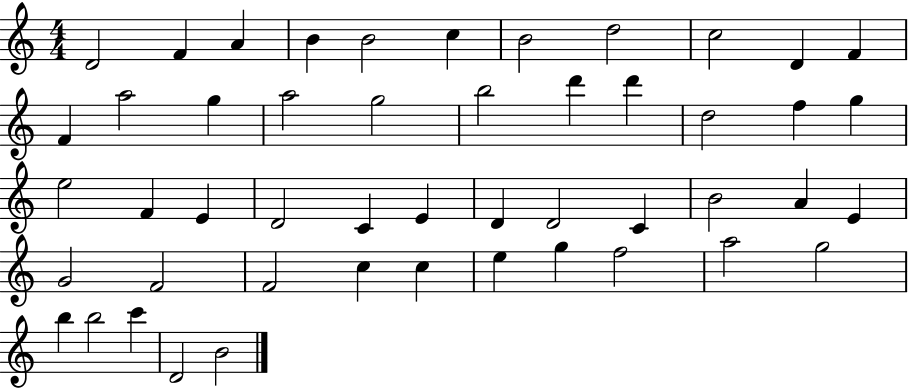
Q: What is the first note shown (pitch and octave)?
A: D4